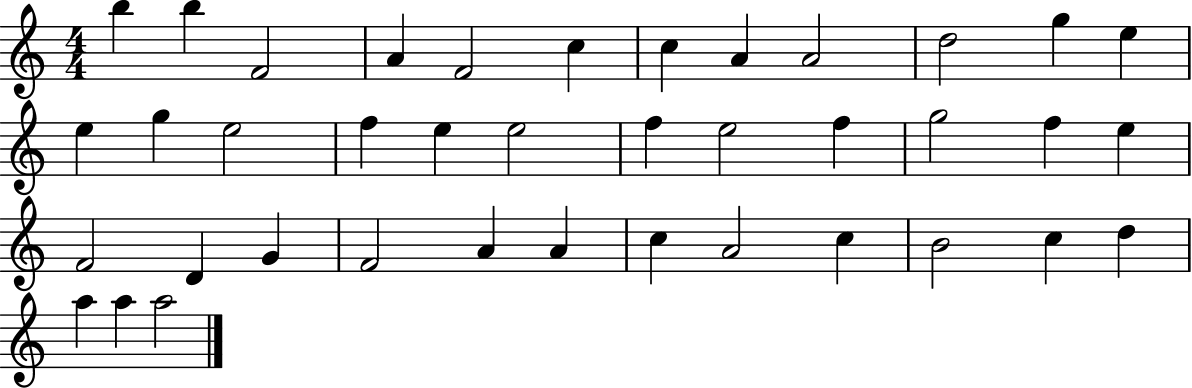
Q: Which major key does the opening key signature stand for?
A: C major